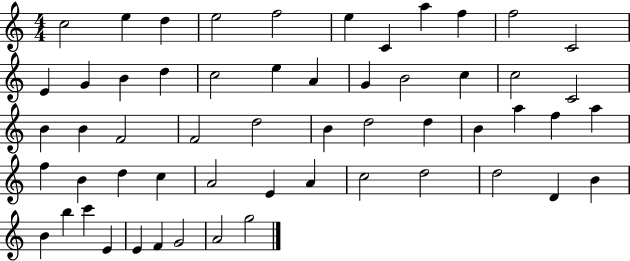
X:1
T:
M:4/4
L:1/8
K:C
c4 e2 d2 | e4 f4 | e2 C2 a2 f2 | f4 C4 |
E2 G2 B2 d2 | c4 e2 A2 | G2 B4 c2 | c4 C4 |
B2 B2 F4 | F4 d4 | B2 d4 d2 | B2 a2 f2 a2 |
f2 B2 d2 c2 | A4 E2 A2 | c4 d4 | d4 D2 B2 |
B2 b2 c'2 E2 | E2 F2 G4 | A4 g4 |]